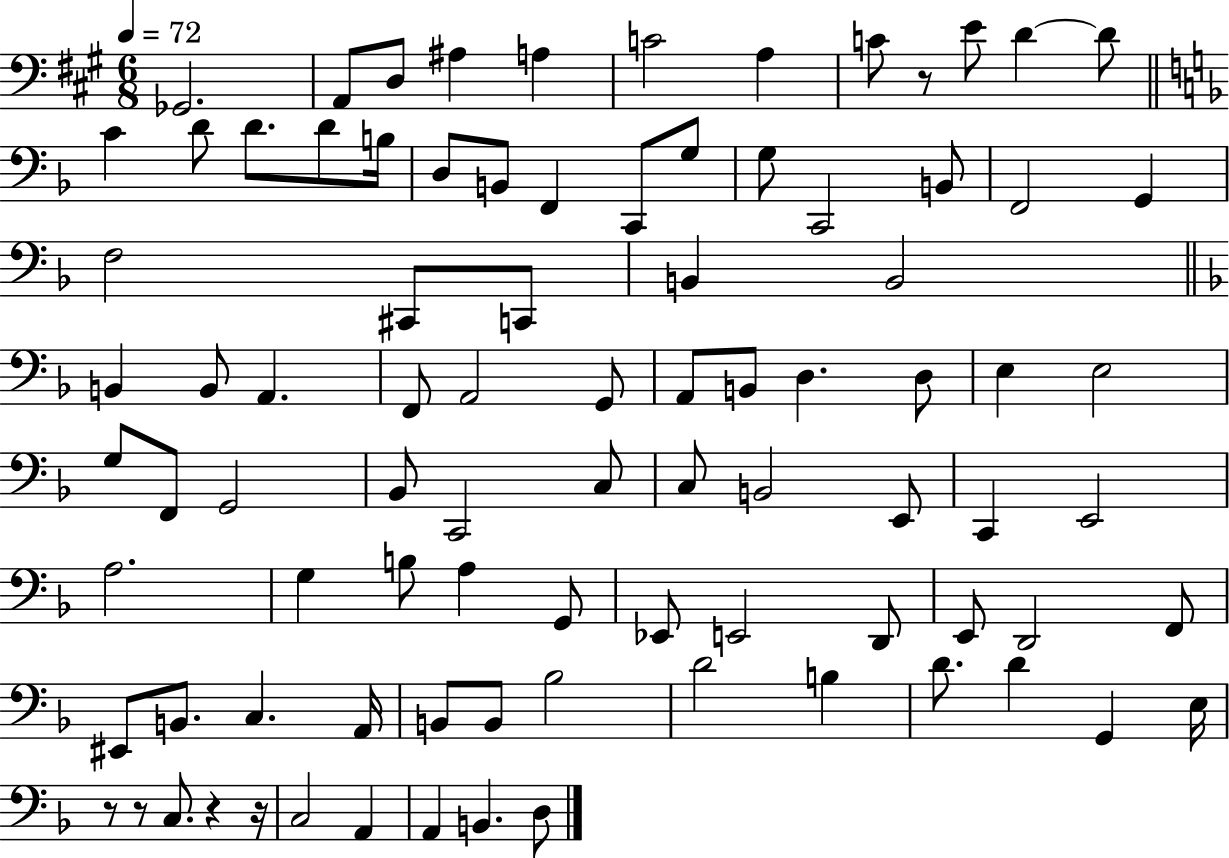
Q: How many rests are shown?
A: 5